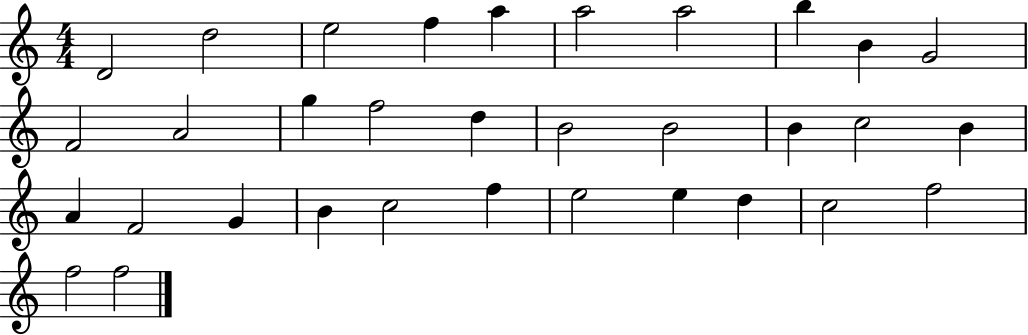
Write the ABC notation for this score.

X:1
T:
M:4/4
L:1/8
K:C
D4 d4 | e4 f2 a2 | a4 a4 | b2 B2 G4 |
F4 A4 | g2 f4 d2 | B4 B4 | B2 c4 B2 |
A2 F4 G2 | B2 c4 f2 | e4 e2 d2 | c4 f4 |
f4 f4 |]